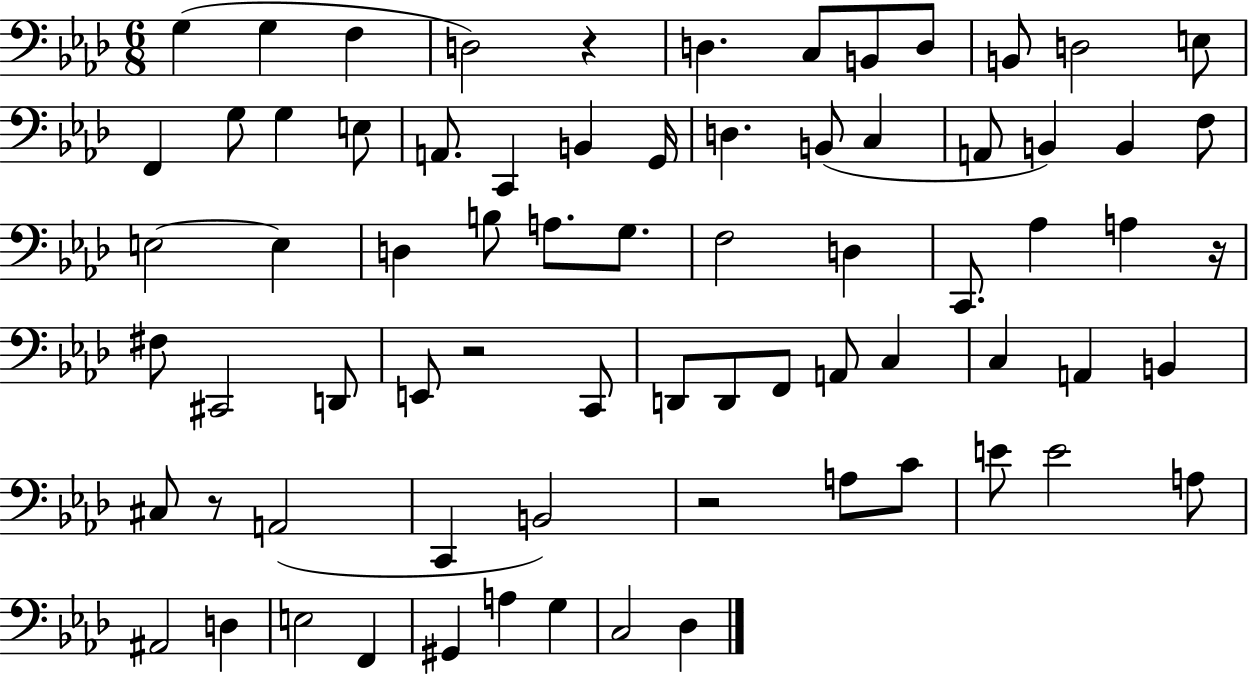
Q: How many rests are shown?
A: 5